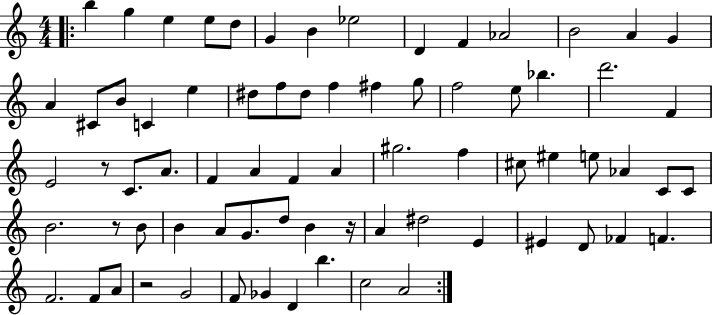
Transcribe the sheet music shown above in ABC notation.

X:1
T:
M:4/4
L:1/8
K:C
|: b2 g2 e2 e d | G2 B2 _e4 | D2 F2 _A4 | B4 A2 G2 |
A2 ^C B =C2 e2 | ^d f ^d f2 ^f2 g | f4 e _b3 | d'6 F2 |
E4 z C3/2 A3/2 | F2 A2 F2 A2 | ^g6 f2 | ^c ^e2 =e _A2 =C =C |
B6 z B | B2 A G3/2 d B2 z/2 | A2 ^d4 E2 | ^E2 D _F2 =F3 |
F6 F A | z4 G4 | F _G2 D2 b3 | c4 A4 :|